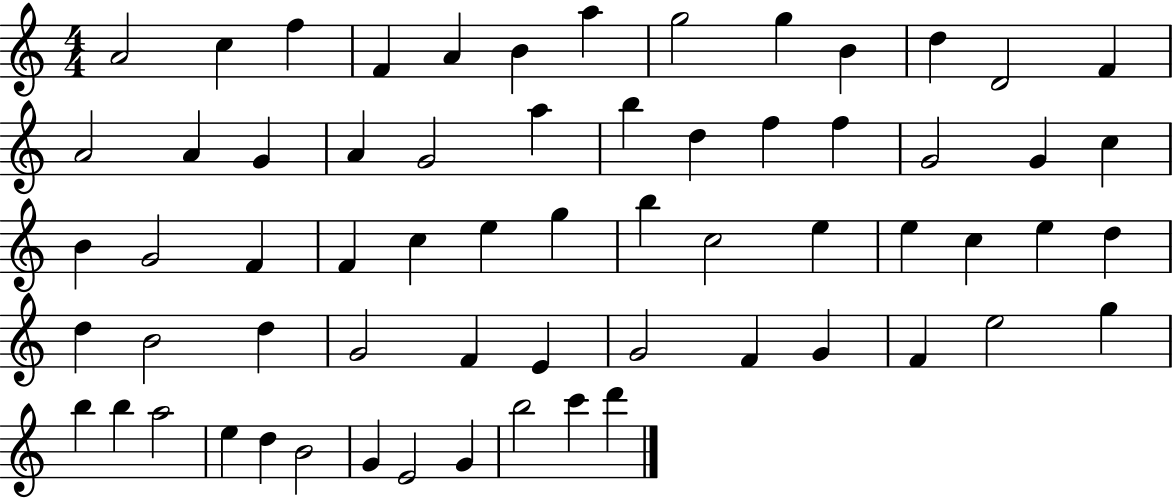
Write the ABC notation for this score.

X:1
T:
M:4/4
L:1/8
K:C
A4 c2 f2 | F2 A2 B2 a2 | g4 g2 B2 | d2 D4 F2 |
A4 A2 G2 | A2 G4 a2 | b2 d2 f2 f2 | G4 G2 c2 |
B2 G4 F2 | F2 c2 e2 g2 | b2 c4 e2 | e2 c2 e2 d2 |
d2 B4 d2 | G4 F2 E2 | G4 F2 G2 | F2 e4 g2 |
b2 b2 a4 | e2 d2 B4 | G2 E4 G2 | b4 c'2 d'2 |]